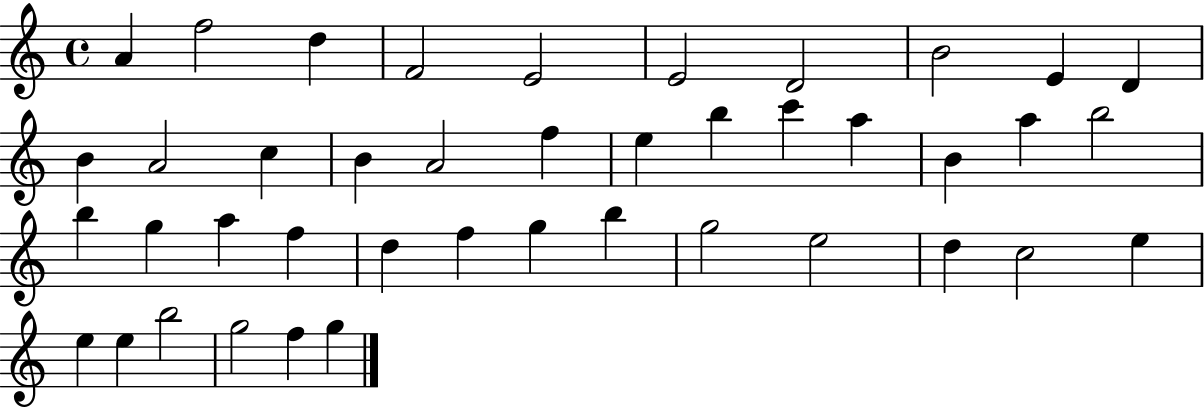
{
  \clef treble
  \time 4/4
  \defaultTimeSignature
  \key c \major
  a'4 f''2 d''4 | f'2 e'2 | e'2 d'2 | b'2 e'4 d'4 | \break b'4 a'2 c''4 | b'4 a'2 f''4 | e''4 b''4 c'''4 a''4 | b'4 a''4 b''2 | \break b''4 g''4 a''4 f''4 | d''4 f''4 g''4 b''4 | g''2 e''2 | d''4 c''2 e''4 | \break e''4 e''4 b''2 | g''2 f''4 g''4 | \bar "|."
}